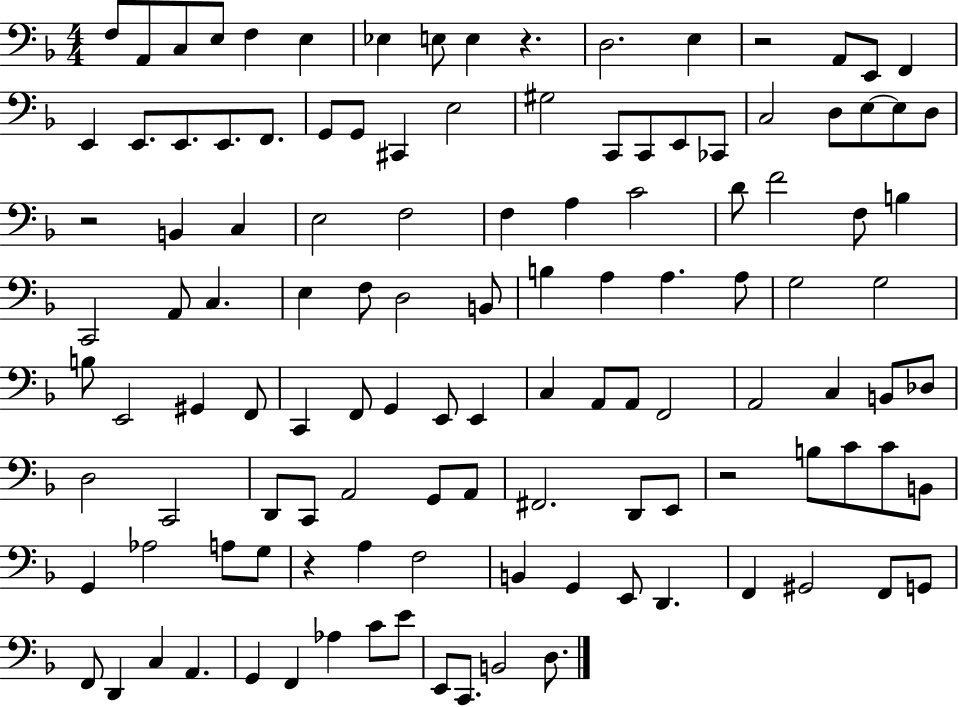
X:1
T:
M:4/4
L:1/8
K:F clef=bass
F, A,, C, E, F,2 E,2 | _E,2 =E, =E,2 z3 | D,6 E,2 | z4 A,, E,, F,,2 |
E,,2 E,,3/2 E,,3/2 E,,3/2 F,,3/2 | G,, G,, ^C,,2 E,4 | ^G,4 C,, C,, E,, _C,, | C,4 D, E,- E, D, |
z4 =B,,2 C,2 | E,4 F,4 | F,2 A,2 C4 | D F4 F, =B,2 |
C,,4 A,, C,3 | E,2 F, D,4 =B,, | =B,2 A,2 A,3 A, | G,4 G,4 |
=B, E,,4 ^G,,2 F,, | C,,2 F,, G,,2 E,, E,,2 | C,2 A,, A,, F,,4 | A,,4 C,2 =B,, _D, |
D,4 C,,4 | D,, C,, A,,4 G,, A,, | ^F,,6 D,, E,, | z4 =B, C C =B,, |
G,,2 _A,4 =A, G, | z2 A,2 F,4 | =B,,2 G,,2 E,, D,,3 | F,,2 ^G,,4 F,, =G,, |
F,, D,,2 C,2 A,,3 | G,,2 F,,2 _A,2 C E | E,, C,,3/2 =B,,4 D,3/2 |]